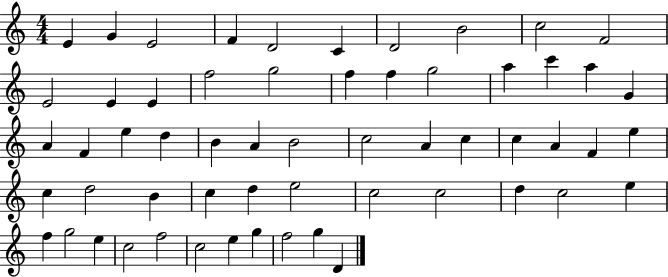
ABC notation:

X:1
T:
M:4/4
L:1/8
K:C
E2 G2 E4 | F2 D4 C2 | D4 B4 | c4 F4 |
E4 E2 E2 | f4 g4 | f2 f2 g4 | a2 c'2 a2 G2 |
A2 F2 e2 d2 | B2 A2 B4 | c4 A2 c2 | c2 A2 F2 e2 |
c2 d4 B2 | c2 d2 e4 | c4 c4 | d2 c4 e2 |
f2 g4 e2 | c4 f4 | c4 e2 g2 | f4 g2 D2 |]